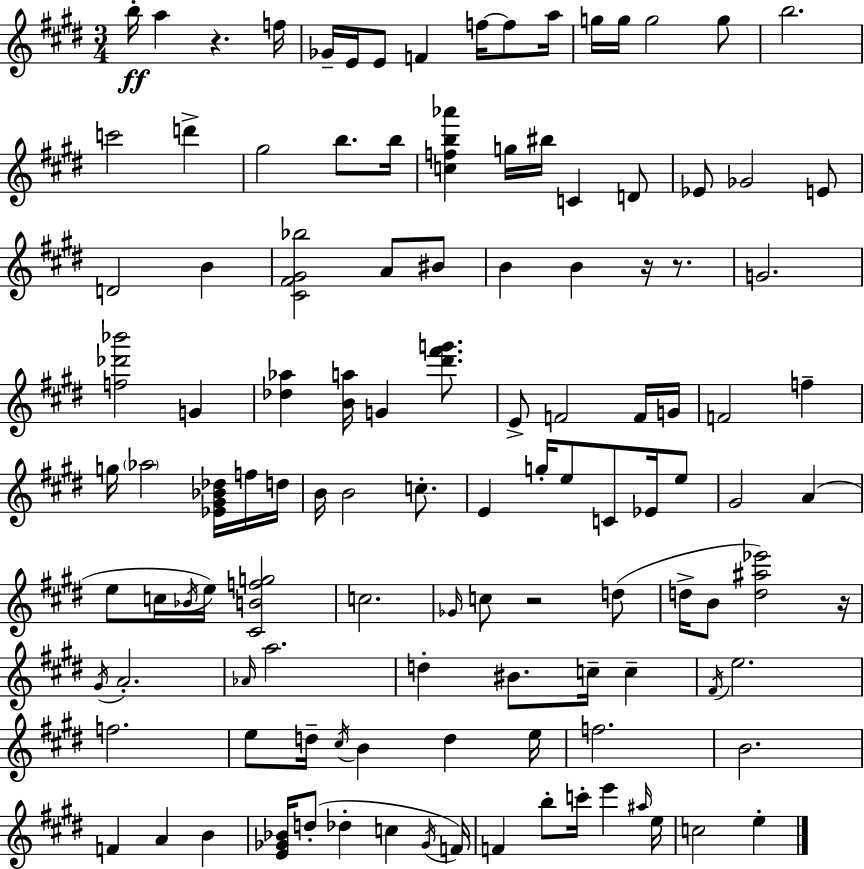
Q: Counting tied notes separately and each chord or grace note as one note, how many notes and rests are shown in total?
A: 117